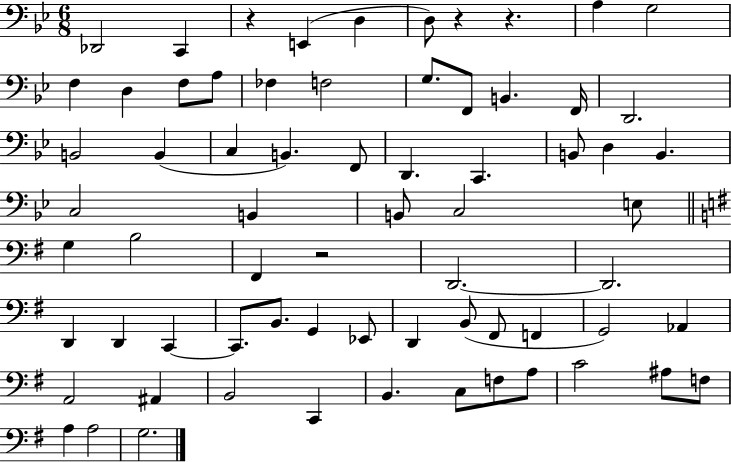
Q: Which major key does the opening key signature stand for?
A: Bb major